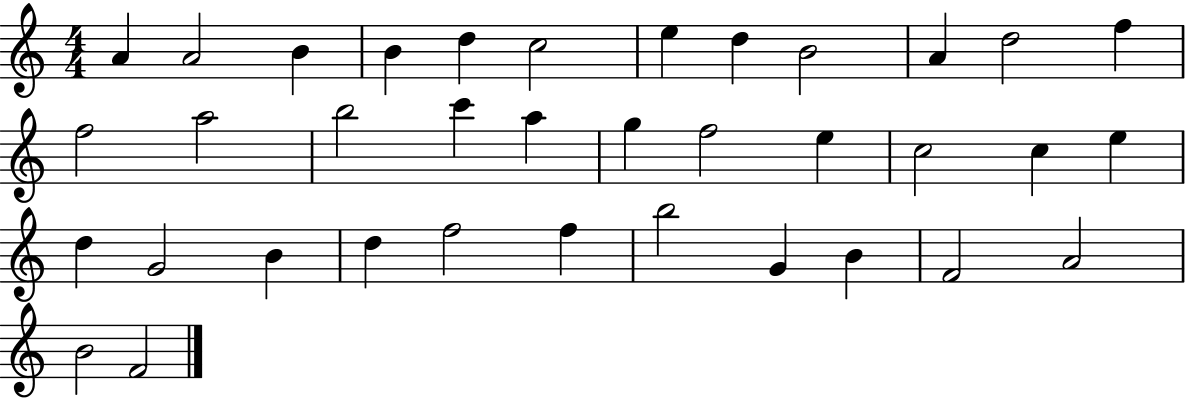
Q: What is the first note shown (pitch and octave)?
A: A4